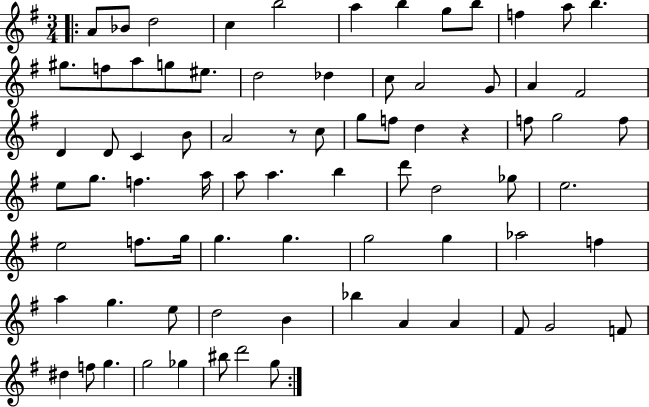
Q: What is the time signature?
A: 3/4